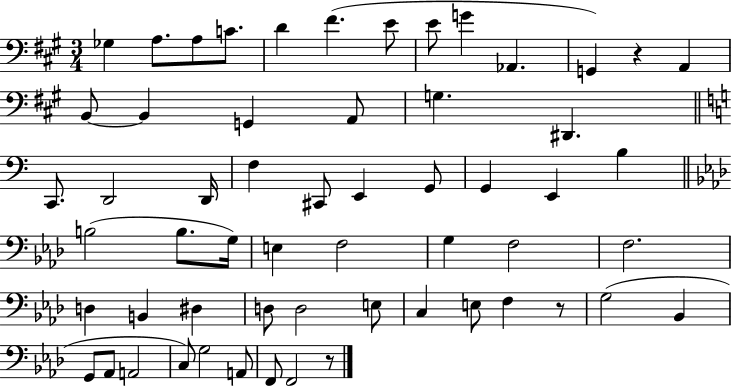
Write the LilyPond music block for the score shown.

{
  \clef bass
  \numericTimeSignature
  \time 3/4
  \key a \major
  ges4 a8. a8 c'8. | d'4 fis'4.( e'8 | e'8 g'4 aes,4. | g,4) r4 a,4 | \break b,8~ b,4 g,4 a,8 | g4. dis,4. | \bar "||" \break \key a \minor c,8. d,2 d,16 | f4 cis,8 e,4 g,8 | g,4 e,4 b4 | \bar "||" \break \key f \minor b2( b8. g16) | e4 f2 | g4 f2 | f2. | \break d4 b,4 dis4 | d8 d2 e8 | c4 e8 f4 r8 | g2( bes,4 | \break g,8 aes,8 a,2 | c8) g2 a,8 | f,8 f,2 r8 | \bar "|."
}